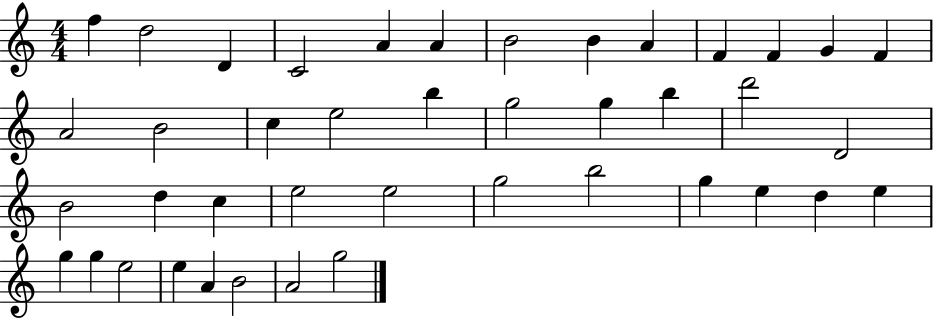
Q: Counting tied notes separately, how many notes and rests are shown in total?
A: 42